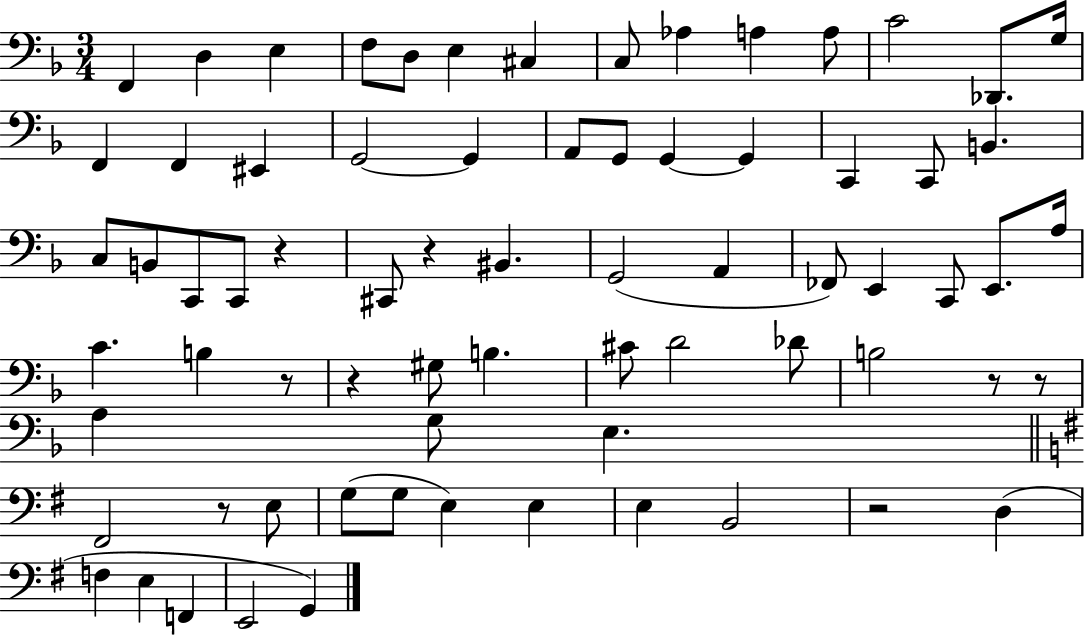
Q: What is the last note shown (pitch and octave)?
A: G2